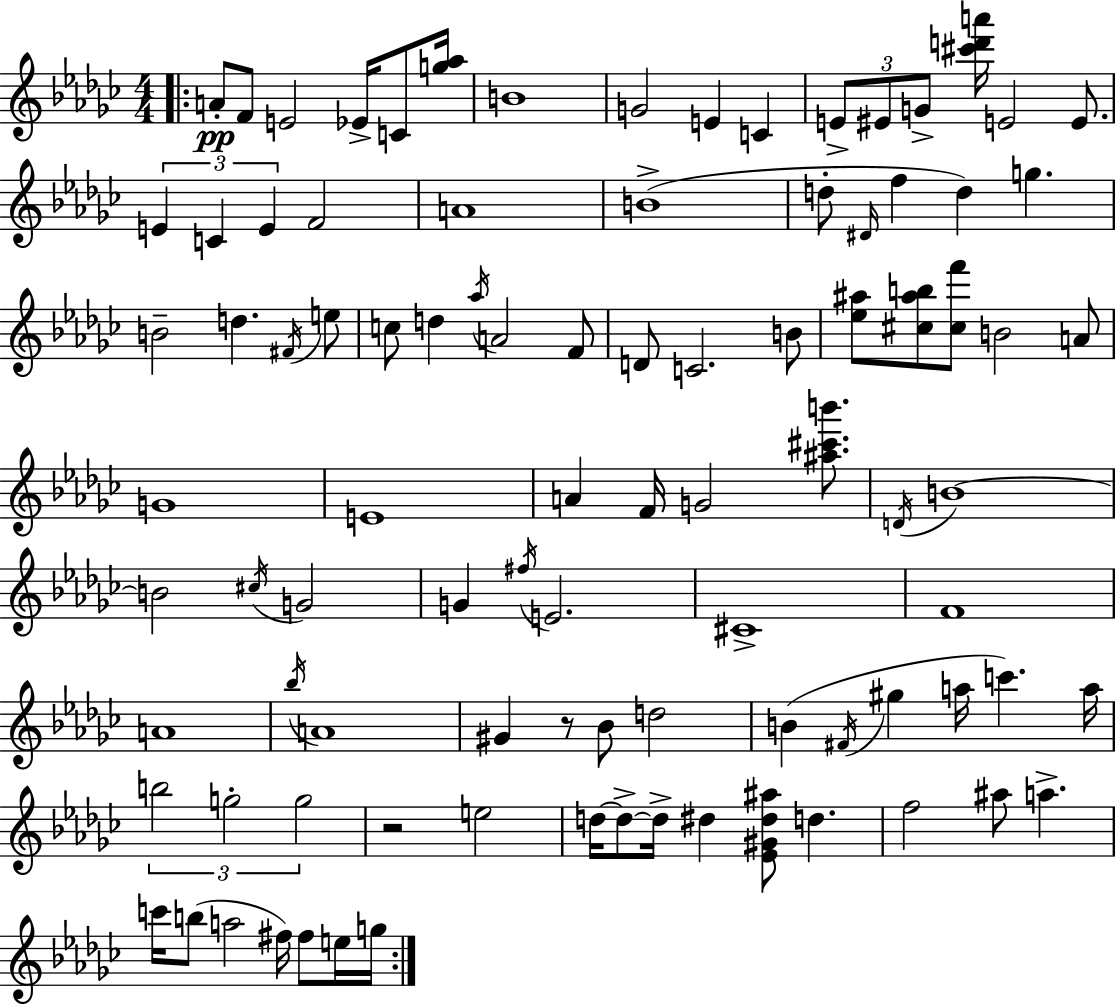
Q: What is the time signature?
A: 4/4